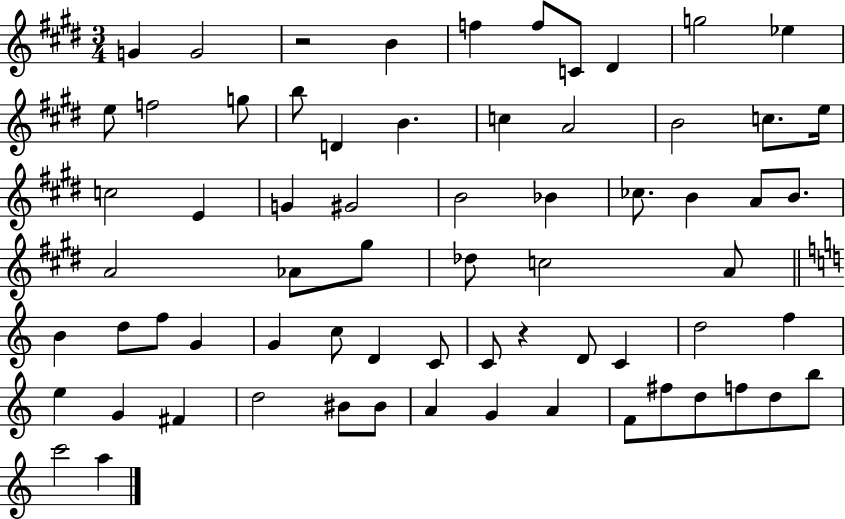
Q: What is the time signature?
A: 3/4